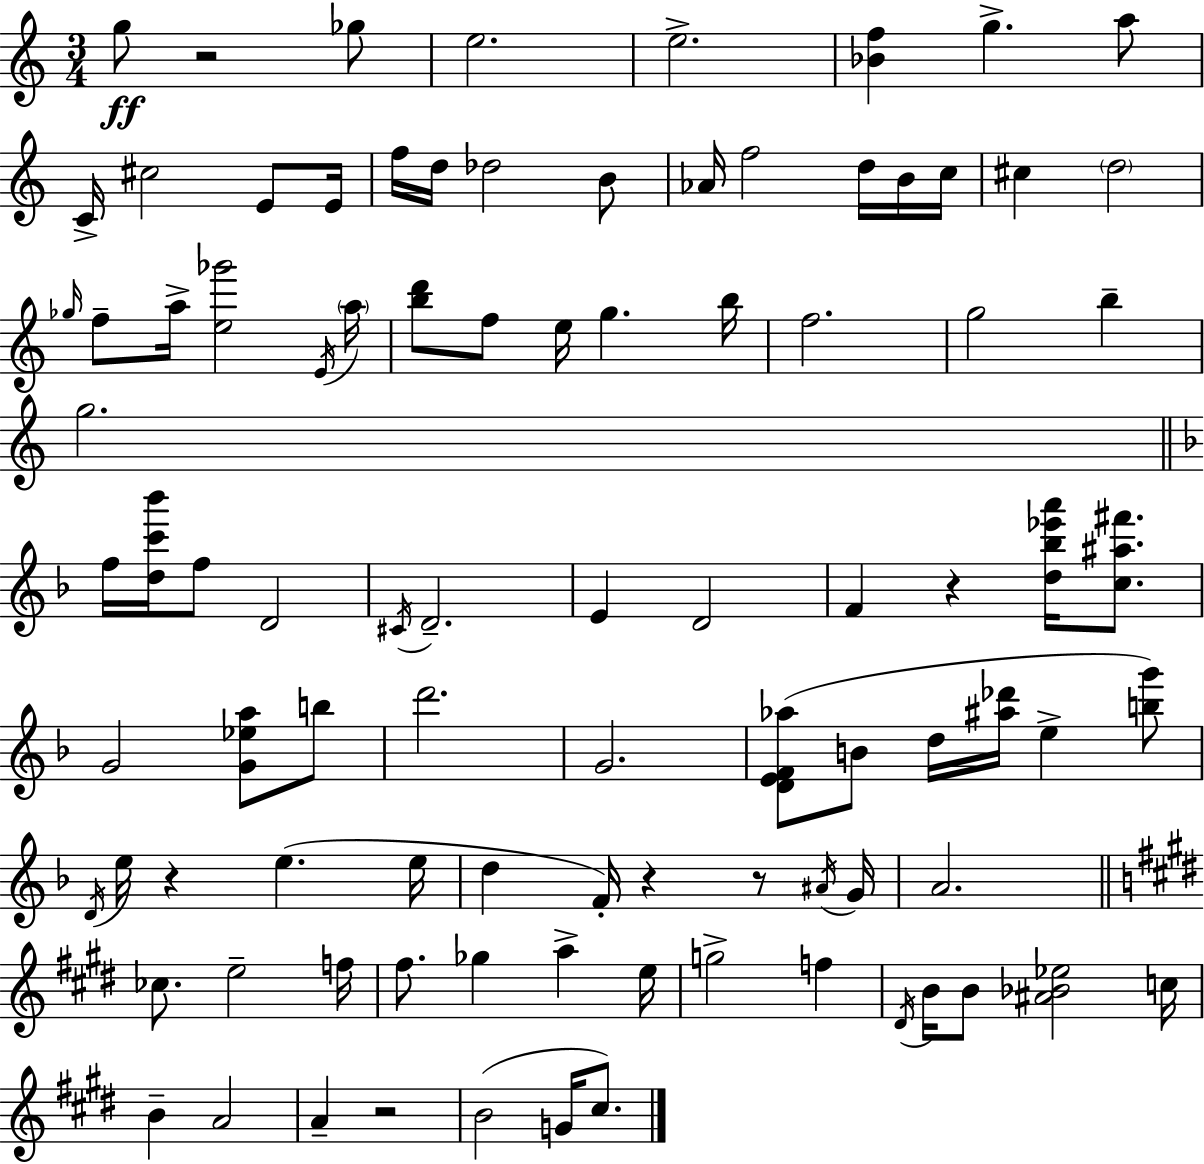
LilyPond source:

{
  \clef treble
  \numericTimeSignature
  \time 3/4
  \key a \minor
  g''8\ff r2 ges''8 | e''2. | e''2.-> | <bes' f''>4 g''4.-> a''8 | \break c'16-> cis''2 e'8 e'16 | f''16 d''16 des''2 b'8 | aes'16 f''2 d''16 b'16 c''16 | cis''4 \parenthesize d''2 | \break \grace { ges''16 } f''8-- a''16-> <e'' ges'''>2 \acciaccatura { e'16 } \parenthesize a''16 | <b'' d'''>8 f''8 e''16 g''4. b''16 | f''2. | g''2 b''4-- | \break g''2. | \bar "||" \break \key d \minor f''16 <d'' c''' bes'''>16 f''8 d'2 | \acciaccatura { cis'16 } d'2.-- | e'4 d'2 | f'4 r4 <d'' bes'' ees''' a'''>16 <c'' ais'' fis'''>8. | \break g'2 <g' ees'' a''>8 b''8 | d'''2. | g'2. | <d' e' f' aes''>8( b'8 d''16 <ais'' des'''>16 e''4-> <b'' g'''>8) | \break \acciaccatura { d'16 } e''16 r4 e''4.( e''16 | d''4 f'16-.) r4 r8 \acciaccatura { ais'16 } g'16 | a'2. | \bar "||" \break \key e \major ces''8. e''2-- f''16 | fis''8. ges''4 a''4-> e''16 | g''2-> f''4 | \acciaccatura { dis'16 } b'16 b'8 <ais' bes' ees''>2 c''16 | \break b'4-- a'2 | a'4-- r2 | b'2( g'16 cis''8.) | \bar "|."
}